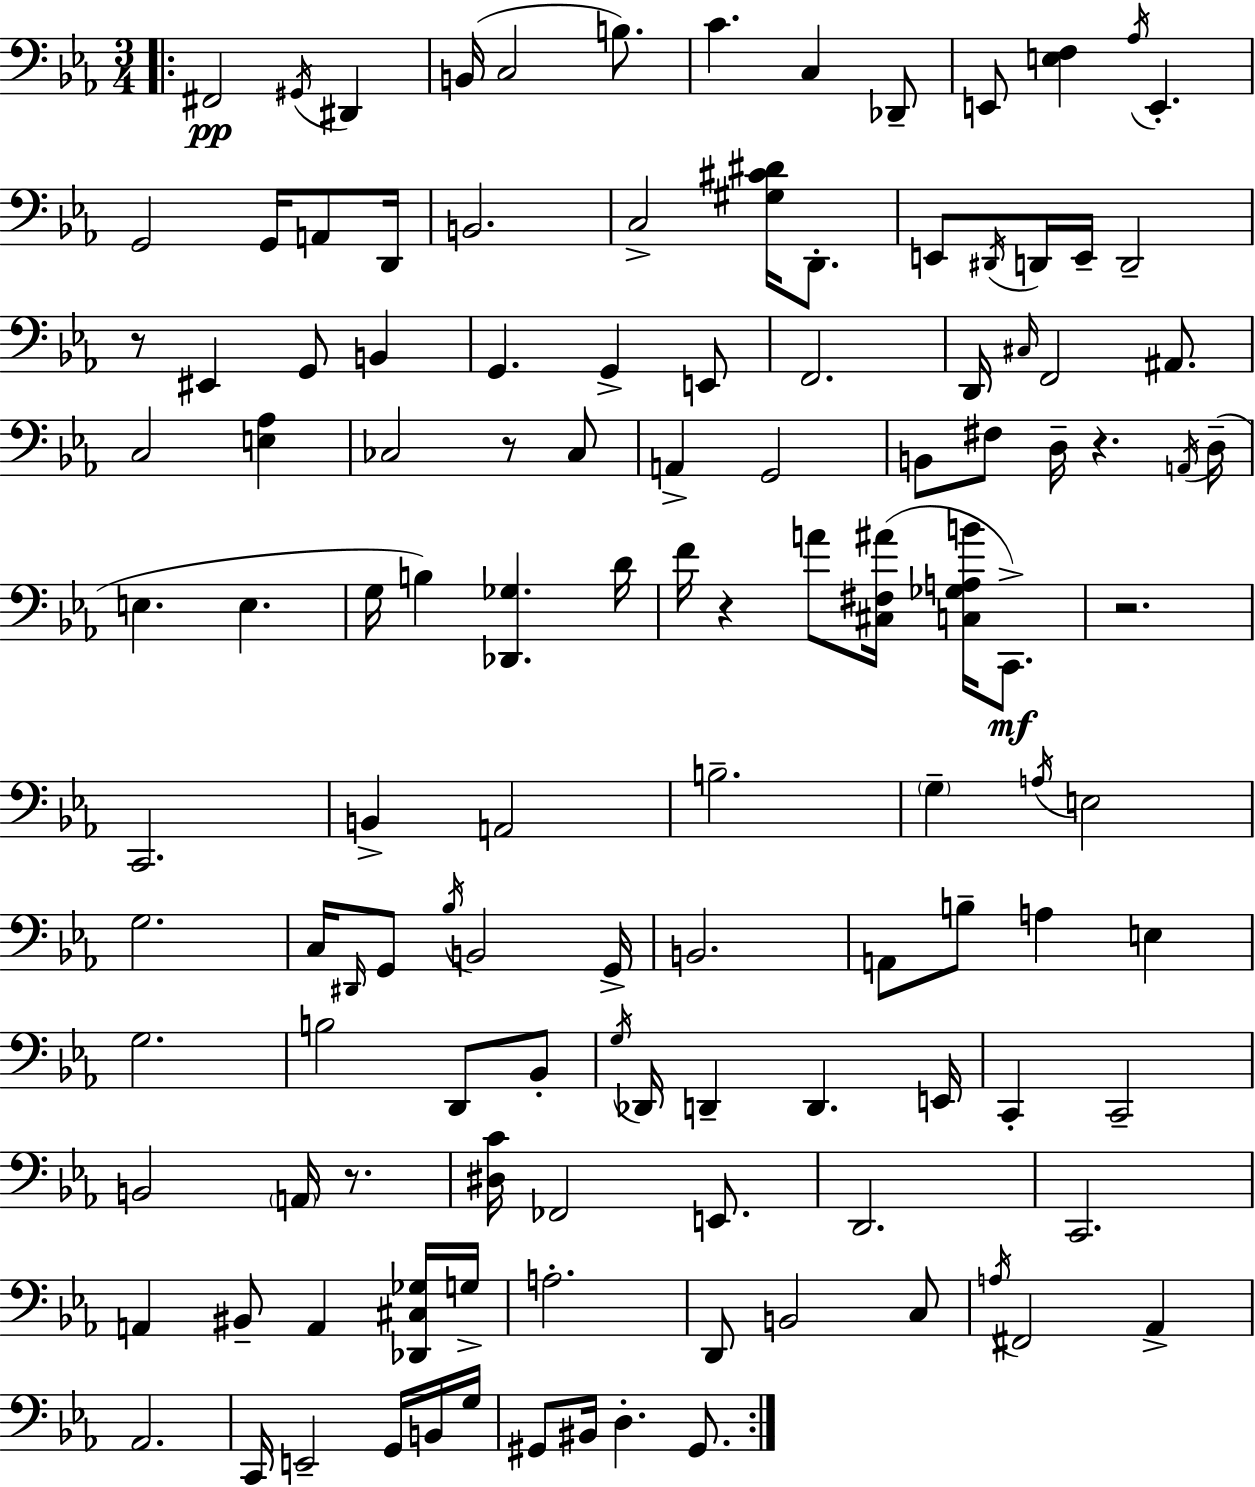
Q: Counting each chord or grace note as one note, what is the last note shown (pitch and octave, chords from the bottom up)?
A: G#2